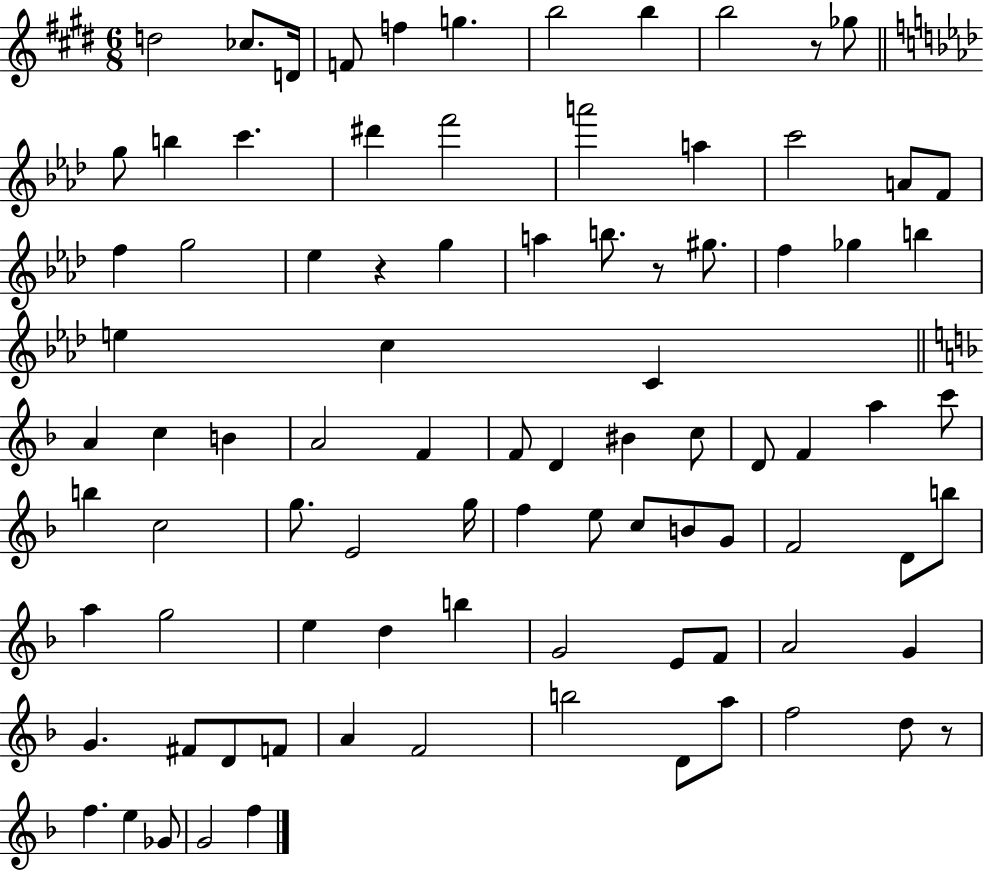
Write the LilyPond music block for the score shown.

{
  \clef treble
  \numericTimeSignature
  \time 6/8
  \key e \major
  d''2 ces''8. d'16 | f'8 f''4 g''4. | b''2 b''4 | b''2 r8 ges''8 | \break \bar "||" \break \key aes \major g''8 b''4 c'''4. | dis'''4 f'''2 | a'''2 a''4 | c'''2 a'8 f'8 | \break f''4 g''2 | ees''4 r4 g''4 | a''4 b''8. r8 gis''8. | f''4 ges''4 b''4 | \break e''4 c''4 c'4 | \bar "||" \break \key f \major a'4 c''4 b'4 | a'2 f'4 | f'8 d'4 bis'4 c''8 | d'8 f'4 a''4 c'''8 | \break b''4 c''2 | g''8. e'2 g''16 | f''4 e''8 c''8 b'8 g'8 | f'2 d'8 b''8 | \break a''4 g''2 | e''4 d''4 b''4 | g'2 e'8 f'8 | a'2 g'4 | \break g'4. fis'8 d'8 f'8 | a'4 f'2 | b''2 d'8 a''8 | f''2 d''8 r8 | \break f''4. e''4 ges'8 | g'2 f''4 | \bar "|."
}